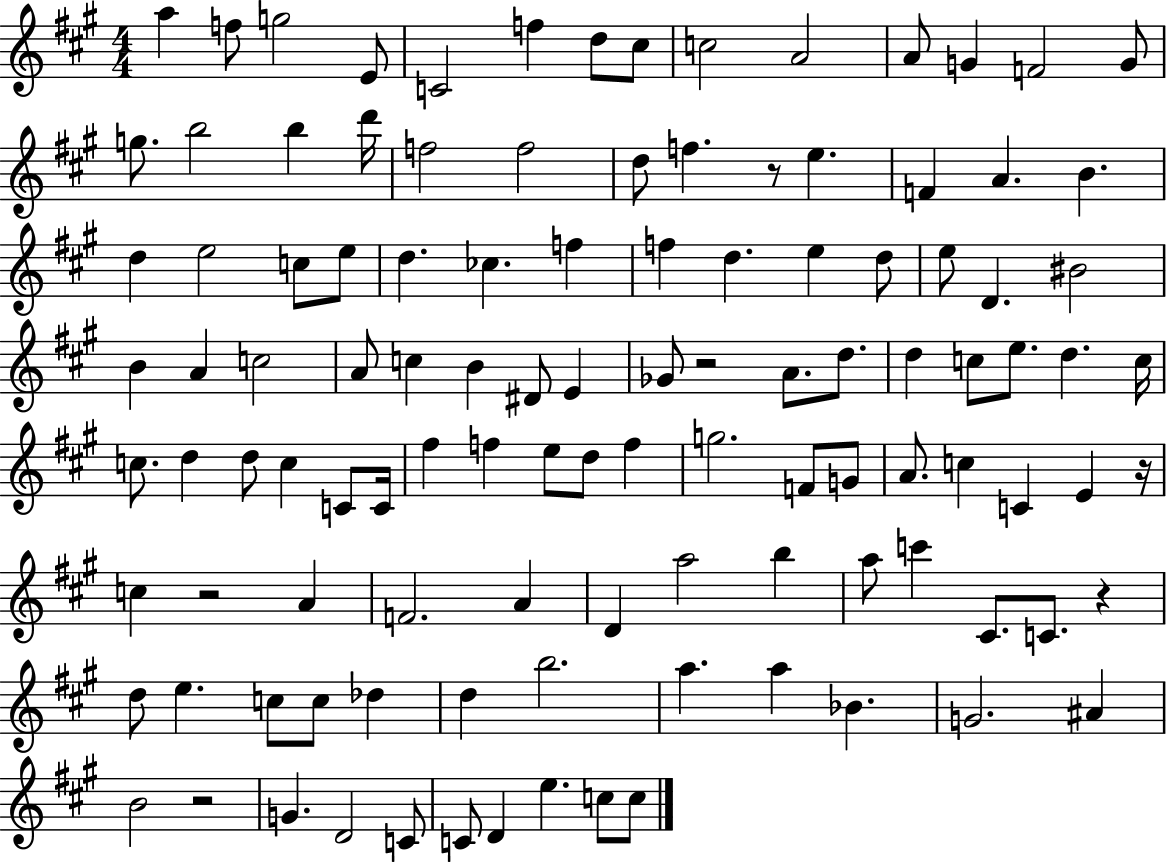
{
  \clef treble
  \numericTimeSignature
  \time 4/4
  \key a \major
  a''4 f''8 g''2 e'8 | c'2 f''4 d''8 cis''8 | c''2 a'2 | a'8 g'4 f'2 g'8 | \break g''8. b''2 b''4 d'''16 | f''2 f''2 | d''8 f''4. r8 e''4. | f'4 a'4. b'4. | \break d''4 e''2 c''8 e''8 | d''4. ces''4. f''4 | f''4 d''4. e''4 d''8 | e''8 d'4. bis'2 | \break b'4 a'4 c''2 | a'8 c''4 b'4 dis'8 e'4 | ges'8 r2 a'8. d''8. | d''4 c''8 e''8. d''4. c''16 | \break c''8. d''4 d''8 c''4 c'8 c'16 | fis''4 f''4 e''8 d''8 f''4 | g''2. f'8 g'8 | a'8. c''4 c'4 e'4 r16 | \break c''4 r2 a'4 | f'2. a'4 | d'4 a''2 b''4 | a''8 c'''4 cis'8. c'8. r4 | \break d''8 e''4. c''8 c''8 des''4 | d''4 b''2. | a''4. a''4 bes'4. | g'2. ais'4 | \break b'2 r2 | g'4. d'2 c'8 | c'8 d'4 e''4. c''8 c''8 | \bar "|."
}